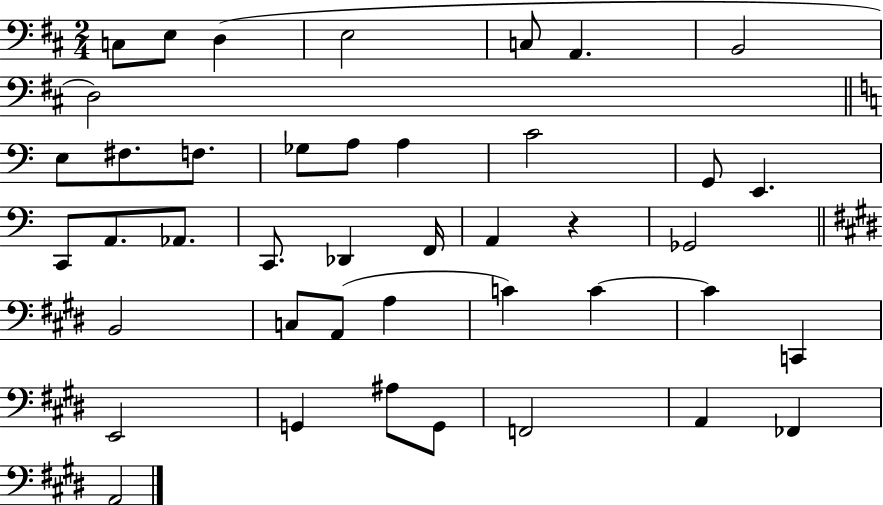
{
  \clef bass
  \numericTimeSignature
  \time 2/4
  \key d \major
  c8 e8 d4( | e2 | c8 a,4. | b,2 | \break d2) | \bar "||" \break \key a \minor e8 fis8. f8. | ges8 a8 a4 | c'2 | g,8 e,4. | \break c,8 a,8. aes,8. | c,8. des,4 f,16 | a,4 r4 | ges,2 | \break \bar "||" \break \key e \major b,2 | c8 a,8( a4 | c'4) c'4~ | c'4 c,4 | \break e,2 | g,4 ais8 g,8 | f,2 | a,4 fes,4 | \break a,2 | \bar "|."
}